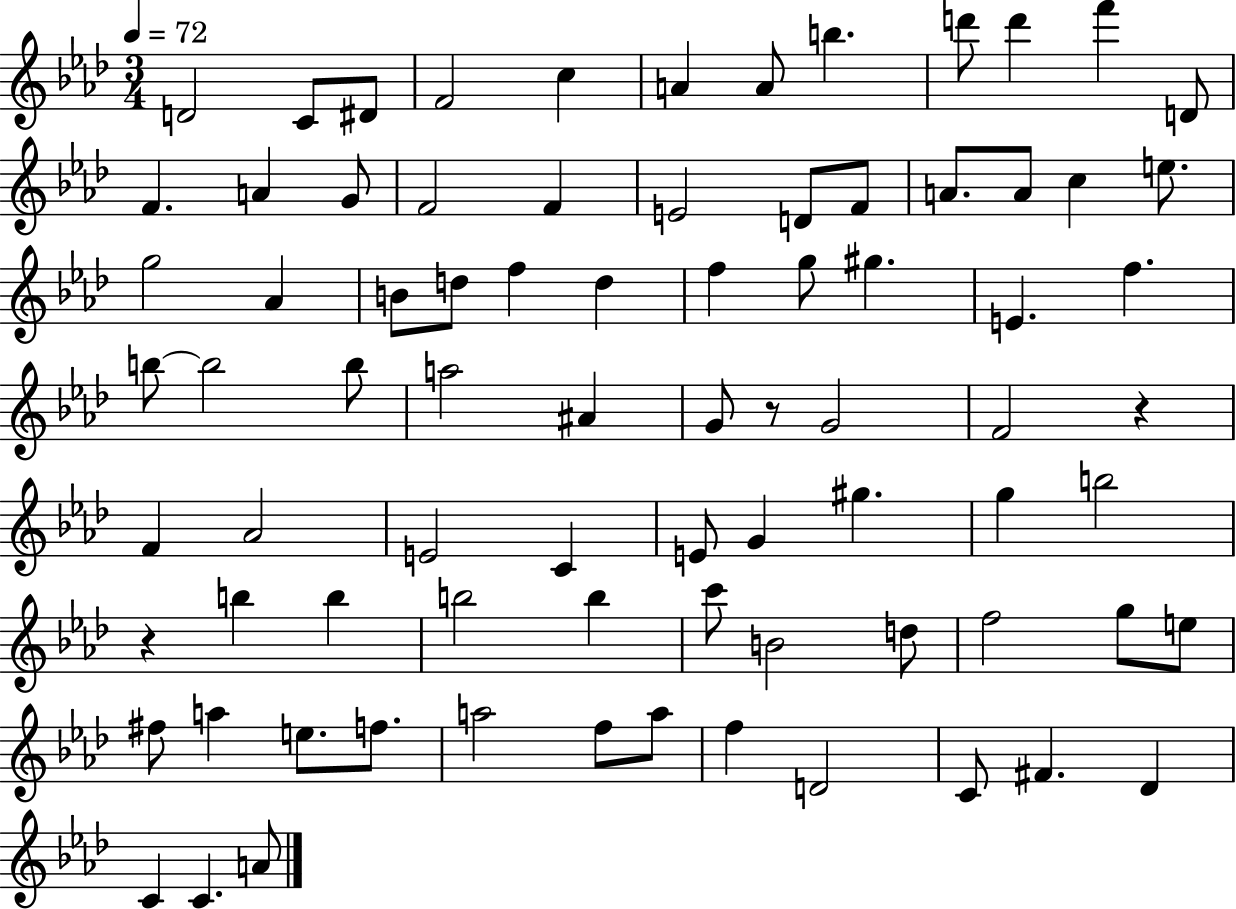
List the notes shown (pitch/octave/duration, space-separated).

D4/h C4/e D#4/e F4/h C5/q A4/q A4/e B5/q. D6/e D6/q F6/q D4/e F4/q. A4/q G4/e F4/h F4/q E4/h D4/e F4/e A4/e. A4/e C5/q E5/e. G5/h Ab4/q B4/e D5/e F5/q D5/q F5/q G5/e G#5/q. E4/q. F5/q. B5/e B5/h B5/e A5/h A#4/q G4/e R/e G4/h F4/h R/q F4/q Ab4/h E4/h C4/q E4/e G4/q G#5/q. G5/q B5/h R/q B5/q B5/q B5/h B5/q C6/e B4/h D5/e F5/h G5/e E5/e F#5/e A5/q E5/e. F5/e. A5/h F5/e A5/e F5/q D4/h C4/e F#4/q. Db4/q C4/q C4/q. A4/e